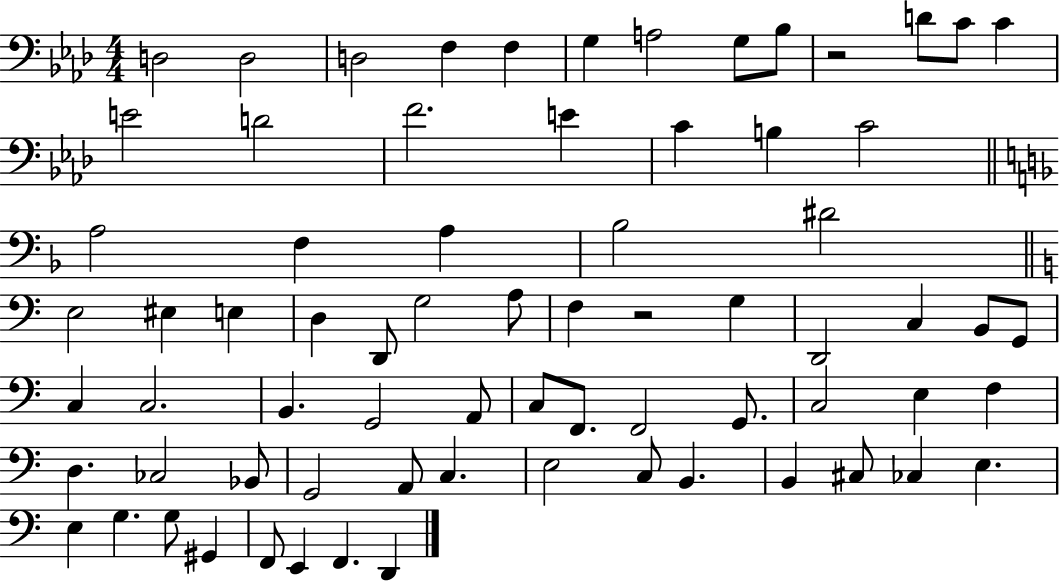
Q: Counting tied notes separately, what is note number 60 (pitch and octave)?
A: C#3